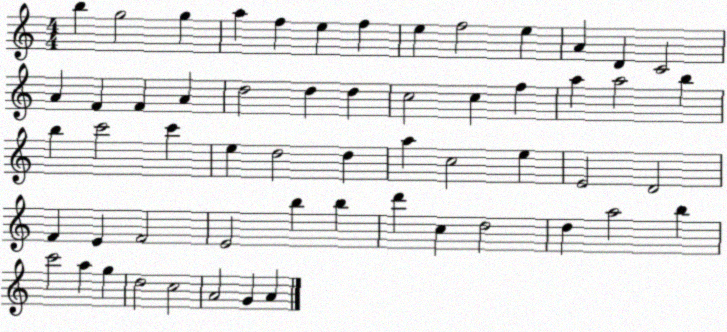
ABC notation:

X:1
T:
M:4/4
L:1/8
K:C
b2 g4 g2 | a2 f2 e2 f2 | e2 f4 e2 | A2 D2 C4 |
A2 F2 F2 A2 | d4 d2 d2 | c4 c2 f2 | a2 a4 b2 |
b2 c'4 c'2 | e2 d4 d2 | a2 c4 e2 | E4 D4 |
F2 E2 F4 | E4 b2 b2 | d'2 c2 d4 | d2 a4 b2 |
c'4 a2 g2 | d4 c4 | A4 G2 A2 |]